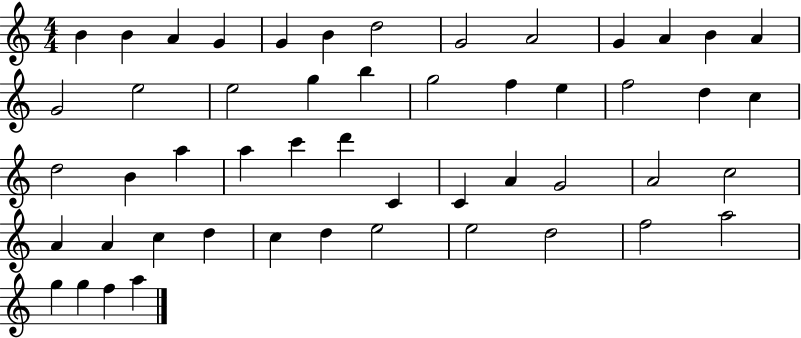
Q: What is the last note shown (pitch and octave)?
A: A5